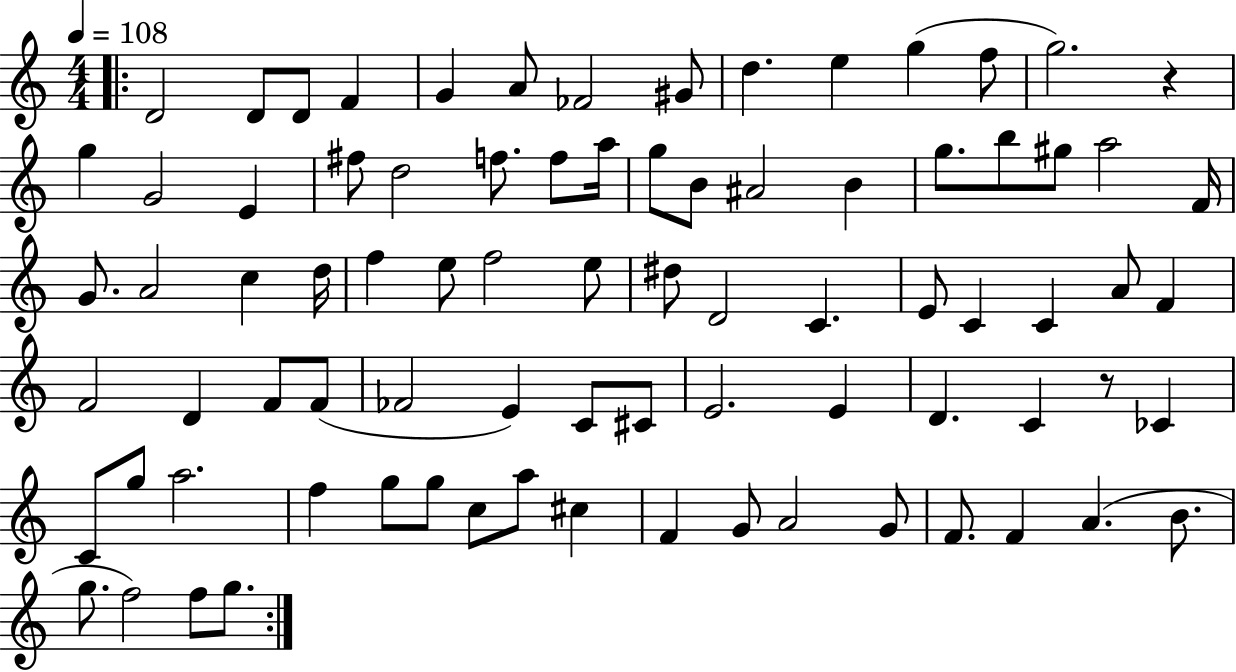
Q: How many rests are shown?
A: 2